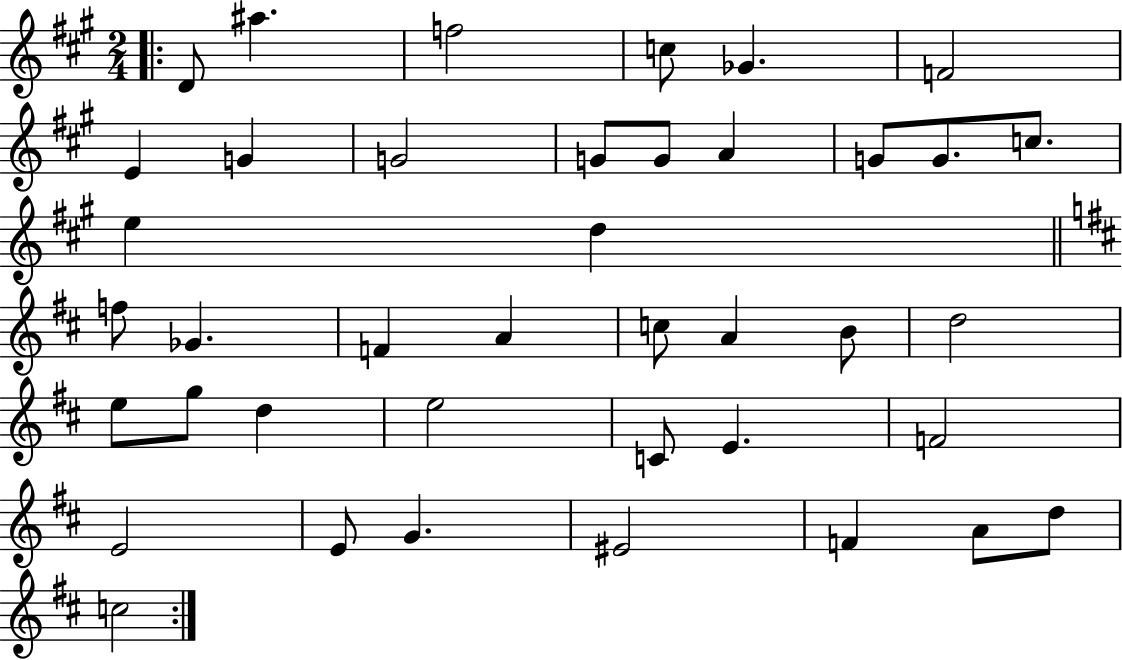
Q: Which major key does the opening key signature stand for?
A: A major